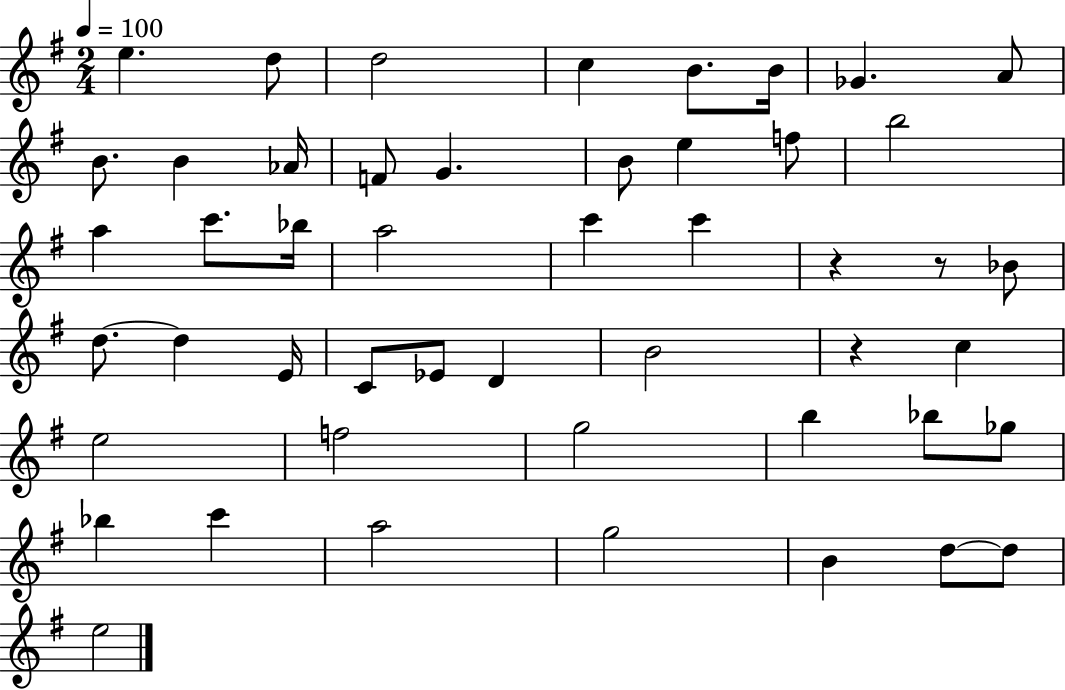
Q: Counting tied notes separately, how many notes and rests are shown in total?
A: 49